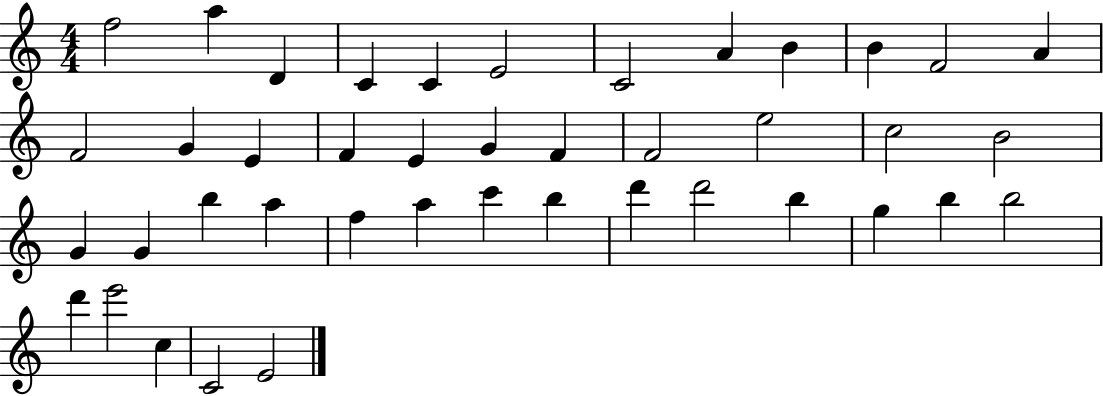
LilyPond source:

{
  \clef treble
  \numericTimeSignature
  \time 4/4
  \key c \major
  f''2 a''4 d'4 | c'4 c'4 e'2 | c'2 a'4 b'4 | b'4 f'2 a'4 | \break f'2 g'4 e'4 | f'4 e'4 g'4 f'4 | f'2 e''2 | c''2 b'2 | \break g'4 g'4 b''4 a''4 | f''4 a''4 c'''4 b''4 | d'''4 d'''2 b''4 | g''4 b''4 b''2 | \break d'''4 e'''2 c''4 | c'2 e'2 | \bar "|."
}